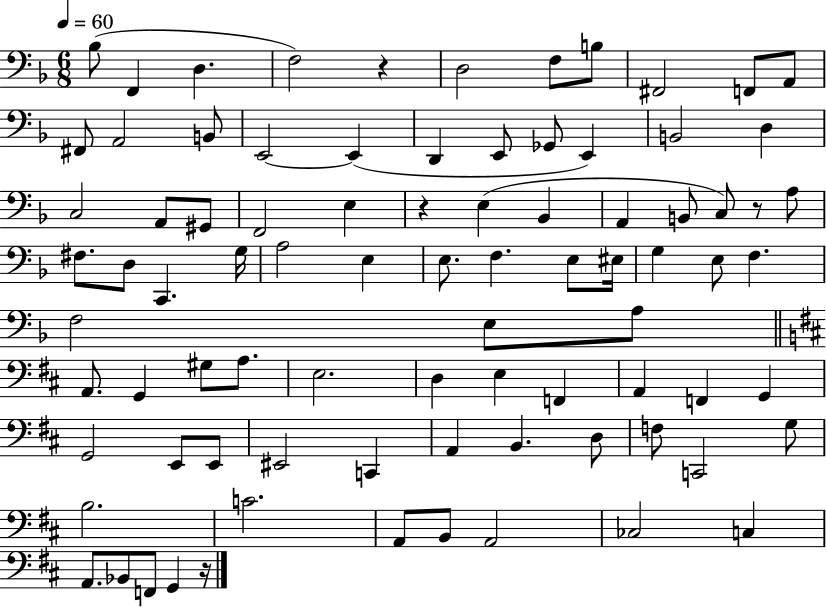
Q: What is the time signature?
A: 6/8